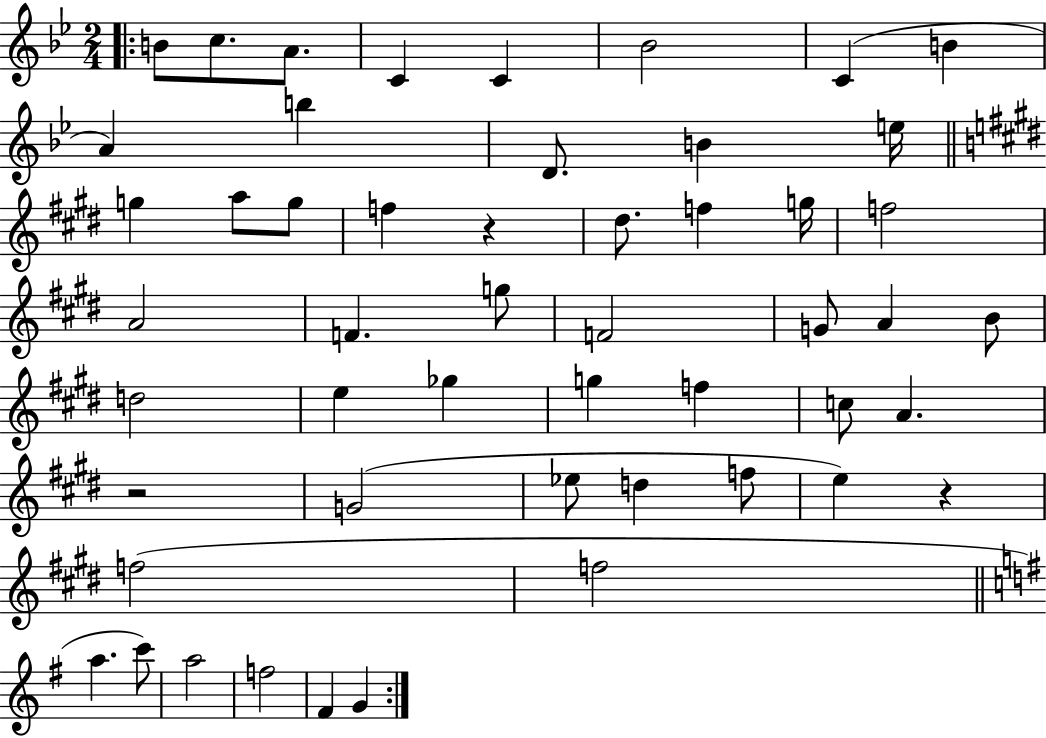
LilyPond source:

{
  \clef treble
  \numericTimeSignature
  \time 2/4
  \key bes \major
  \repeat volta 2 { \bar ".|:" b'8 c''8. a'8. | c'4 c'4 | bes'2 | c'4( b'4 | \break a'4) b''4 | d'8. b'4 e''16 | \bar "||" \break \key e \major g''4 a''8 g''8 | f''4 r4 | dis''8. f''4 g''16 | f''2 | \break a'2 | f'4. g''8 | f'2 | g'8 a'4 b'8 | \break d''2 | e''4 ges''4 | g''4 f''4 | c''8 a'4. | \break r2 | g'2( | ees''8 d''4 f''8 | e''4) r4 | \break f''2( | f''2 | \bar "||" \break \key g \major a''4. c'''8) | a''2 | f''2 | fis'4 g'4 | \break }
}